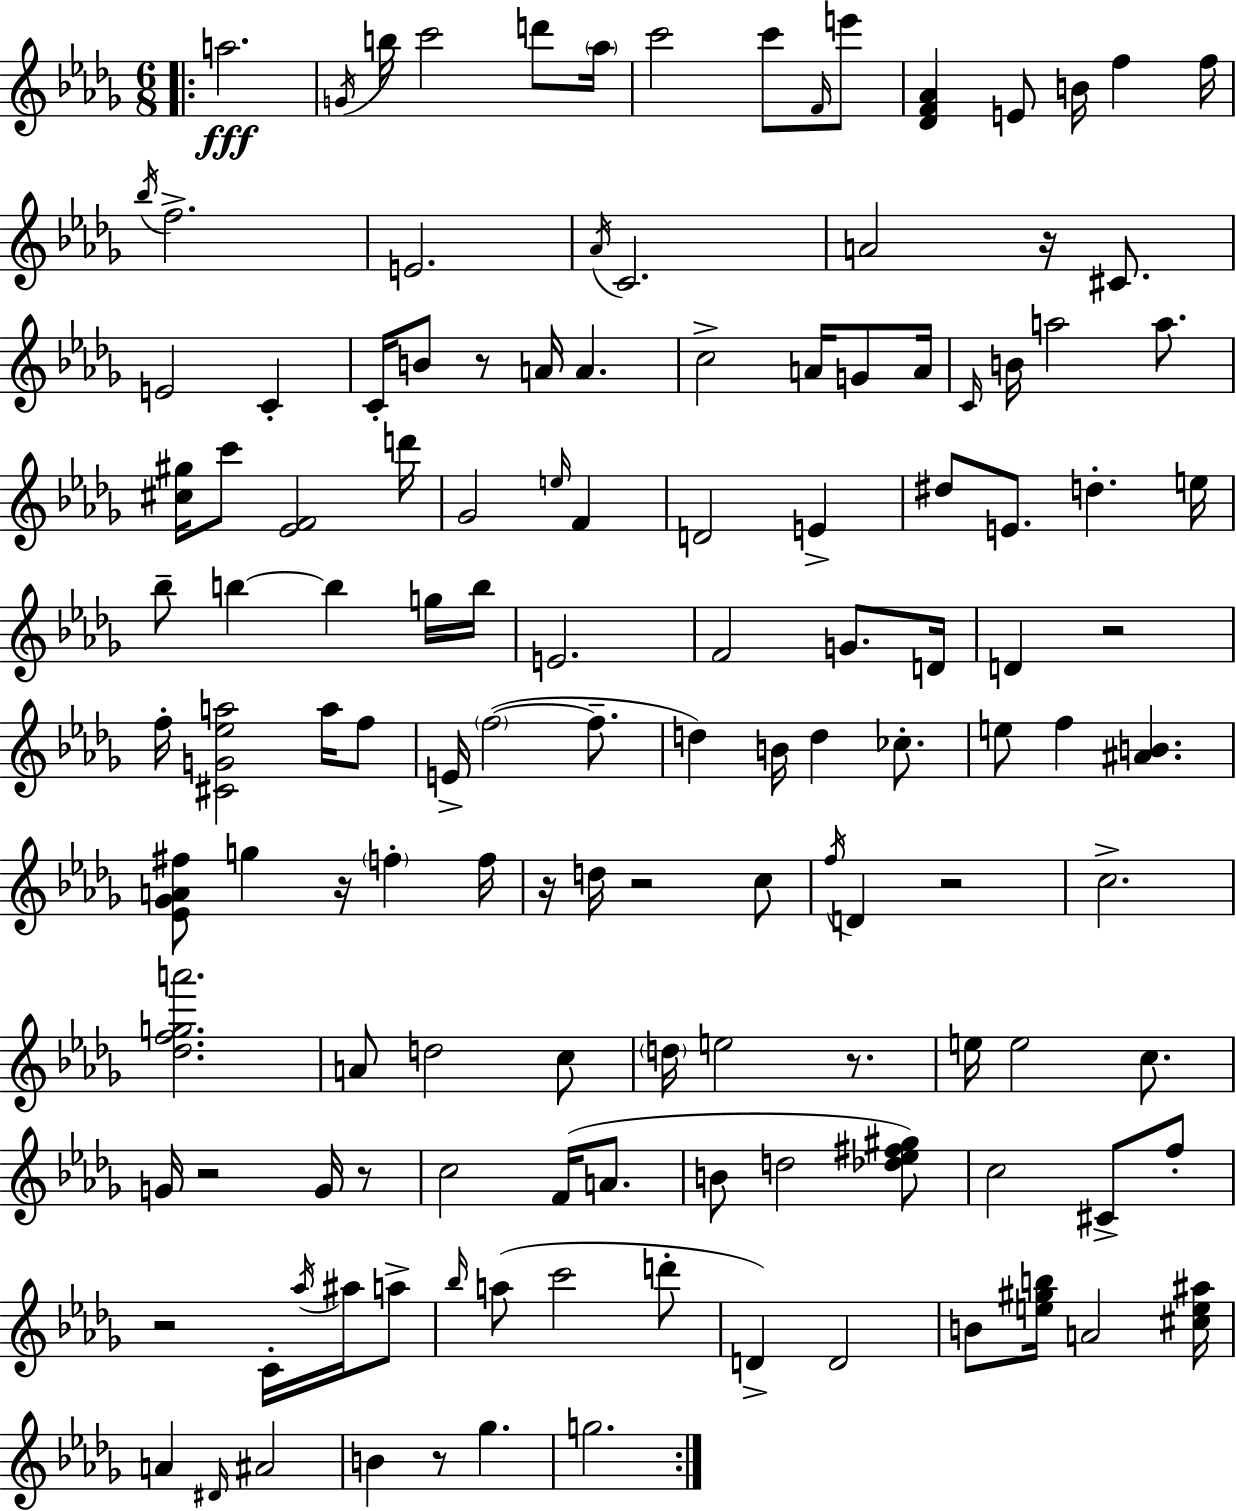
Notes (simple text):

A5/h. {G4/s} B5/s C6/h D6/e Ab5/s C6/h C6/e {F4/s} E6/e [Db4,F4,Ab4]/q E4/e B4/s F5/q F5/s {Bb5/s} F5/h. E4/h. {Ab4/s} C4/h. A4/h R/s C#4/e. E4/h C4/q C4/s B4/e R/e A4/s A4/q. C5/h A4/s G4/e A4/s {C4/s} B4/s A5/h A5/e. [C#5,G#5]/s C6/e [Eb4,F4]/h D6/s Gb4/h {E5/s} F4/q D4/h E4/q D#5/e E4/e. D5/q. E5/s Bb5/e B5/q B5/q G5/s B5/s E4/h. F4/h G4/e. D4/s D4/q R/h F5/s [C#4,G4,Eb5,A5]/h A5/s F5/e E4/s F5/h F5/e. D5/q B4/s D5/q Cb5/e. E5/e F5/q [A#4,B4]/q. [Eb4,Gb4,A4,F#5]/e G5/q R/s F5/q F5/s R/s D5/s R/h C5/e {F5/s} D4/q R/h C5/h. [Db5,F5,G5,A6]/h. A4/e D5/h C5/e D5/s E5/h R/e. E5/s E5/h C5/e. G4/s R/h G4/s R/e C5/h F4/s A4/e. B4/e D5/h [Db5,Eb5,F#5,G#5]/e C5/h C#4/e F5/e R/h C4/s {Ab5/s} A#5/s A5/e {Bb5/s} A5/e C6/h D6/e D4/q D4/h B4/e [E5,G#5,B5]/s A4/h [C#5,E5,A#5]/s A4/q {D#4/s} A#4/h B4/q R/e Gb5/q. G5/h.